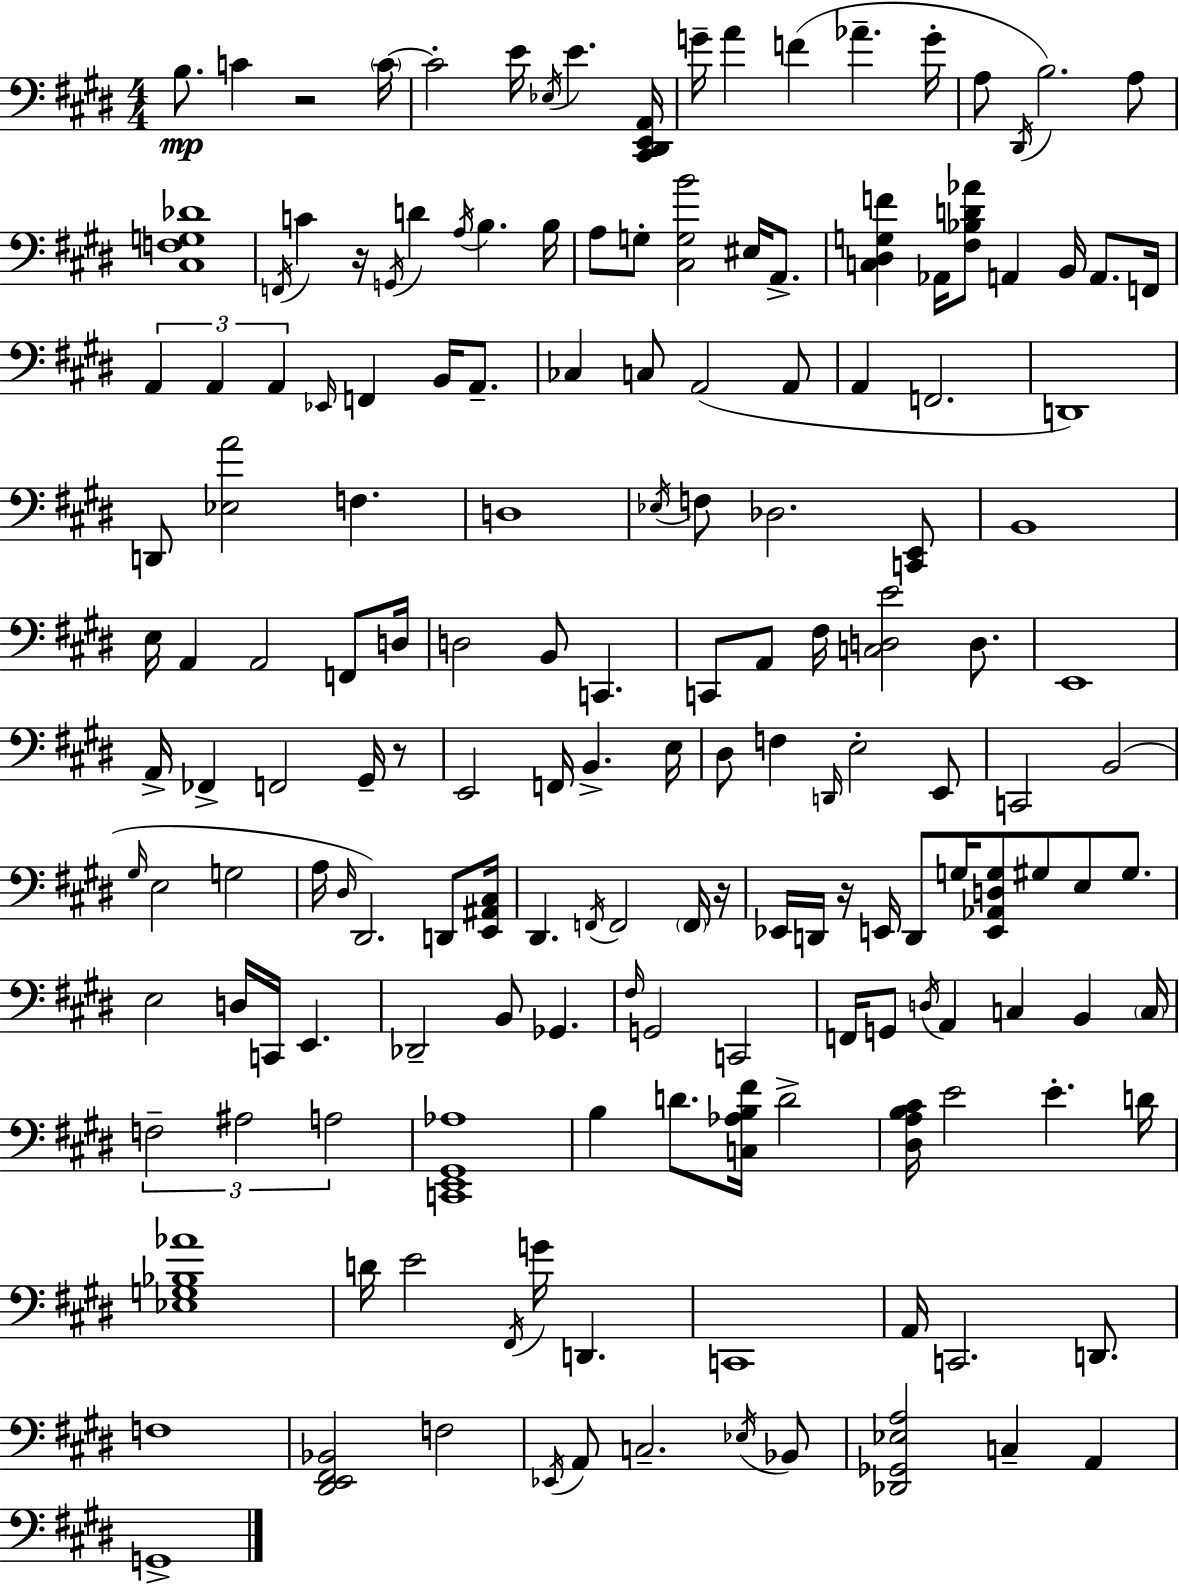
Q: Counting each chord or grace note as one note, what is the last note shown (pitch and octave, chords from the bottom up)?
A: G2